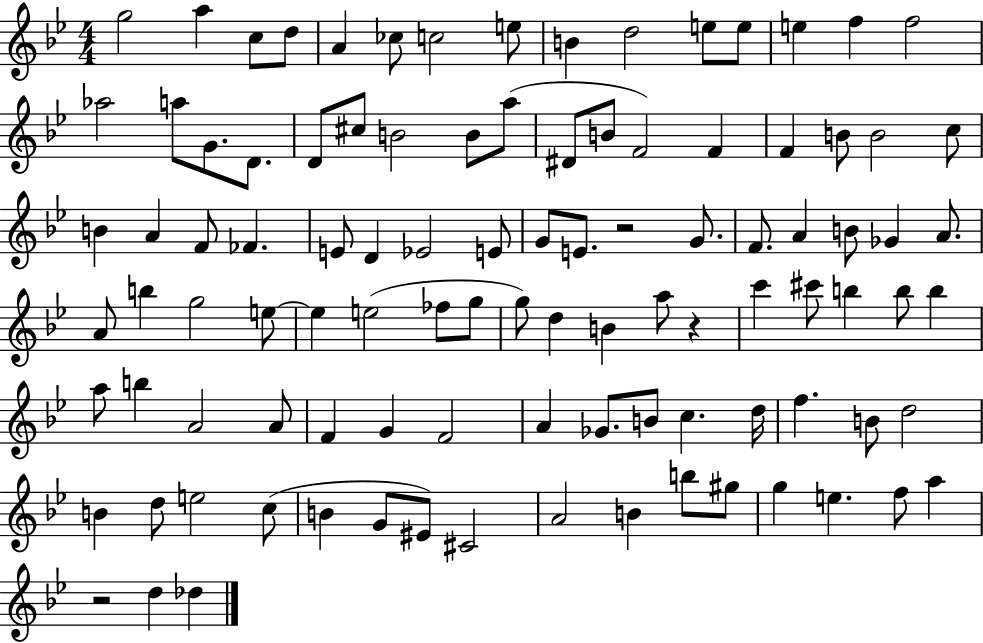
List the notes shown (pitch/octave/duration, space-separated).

G5/h A5/q C5/e D5/e A4/q Cb5/e C5/h E5/e B4/q D5/h E5/e E5/e E5/q F5/q F5/h Ab5/h A5/e G4/e. D4/e. D4/e C#5/e B4/h B4/e A5/e D#4/e B4/e F4/h F4/q F4/q B4/e B4/h C5/e B4/q A4/q F4/e Fb4/q. E4/e D4/q Eb4/h E4/e G4/e E4/e. R/h G4/e. F4/e. A4/q B4/e Gb4/q A4/e. A4/e B5/q G5/h E5/e E5/q E5/h Fb5/e G5/e G5/e D5/q B4/q A5/e R/q C6/q C#6/e B5/q B5/e B5/q A5/e B5/q A4/h A4/e F4/q G4/q F4/h A4/q Gb4/e. B4/e C5/q. D5/s F5/q. B4/e D5/h B4/q D5/e E5/h C5/e B4/q G4/e E#4/e C#4/h A4/h B4/q B5/e G#5/e G5/q E5/q. F5/e A5/q R/h D5/q Db5/q